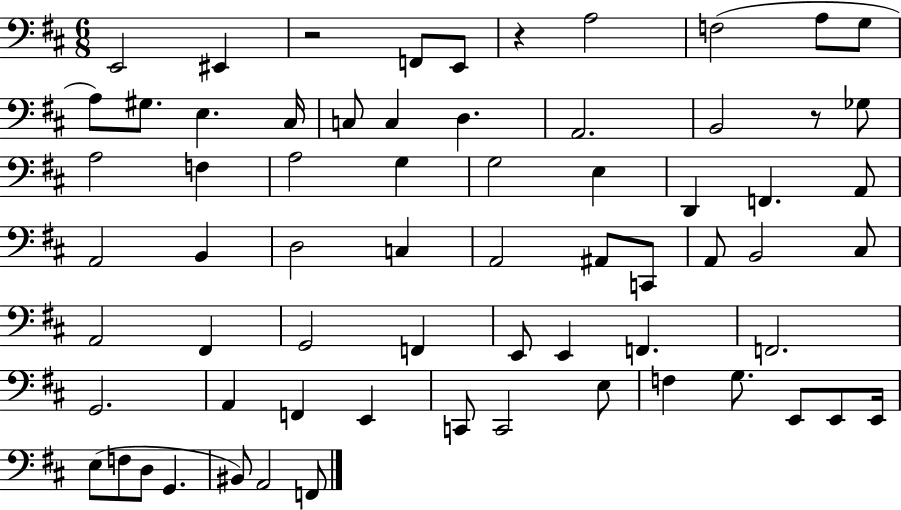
E2/h E#2/q R/h F2/e E2/e R/q A3/h F3/h A3/e G3/e A3/e G#3/e. E3/q. C#3/s C3/e C3/q D3/q. A2/h. B2/h R/e Gb3/e A3/h F3/q A3/h G3/q G3/h E3/q D2/q F2/q. A2/e A2/h B2/q D3/h C3/q A2/h A#2/e C2/e A2/e B2/h C#3/e A2/h F#2/q G2/h F2/q E2/e E2/q F2/q. F2/h. G2/h. A2/q F2/q E2/q C2/e C2/h E3/e F3/q G3/e. E2/e E2/e E2/s E3/e F3/e D3/e G2/q. B#2/e A2/h F2/e